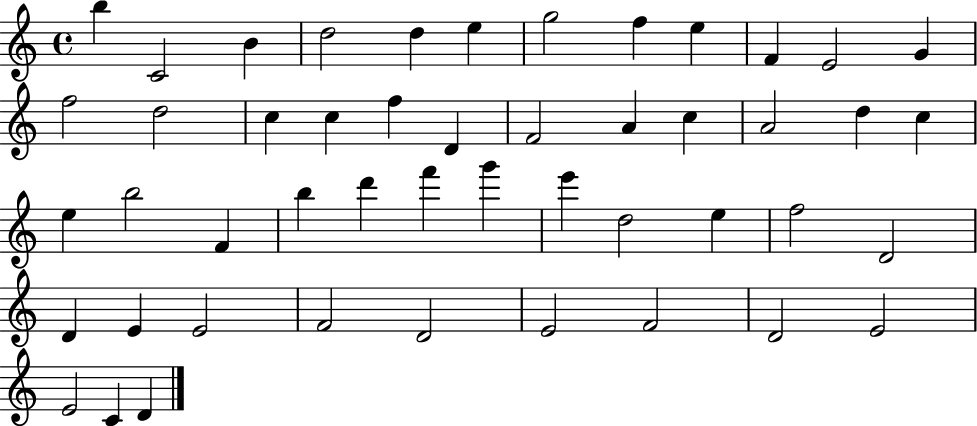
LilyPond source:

{
  \clef treble
  \time 4/4
  \defaultTimeSignature
  \key c \major
  b''4 c'2 b'4 | d''2 d''4 e''4 | g''2 f''4 e''4 | f'4 e'2 g'4 | \break f''2 d''2 | c''4 c''4 f''4 d'4 | f'2 a'4 c''4 | a'2 d''4 c''4 | \break e''4 b''2 f'4 | b''4 d'''4 f'''4 g'''4 | e'''4 d''2 e''4 | f''2 d'2 | \break d'4 e'4 e'2 | f'2 d'2 | e'2 f'2 | d'2 e'2 | \break e'2 c'4 d'4 | \bar "|."
}